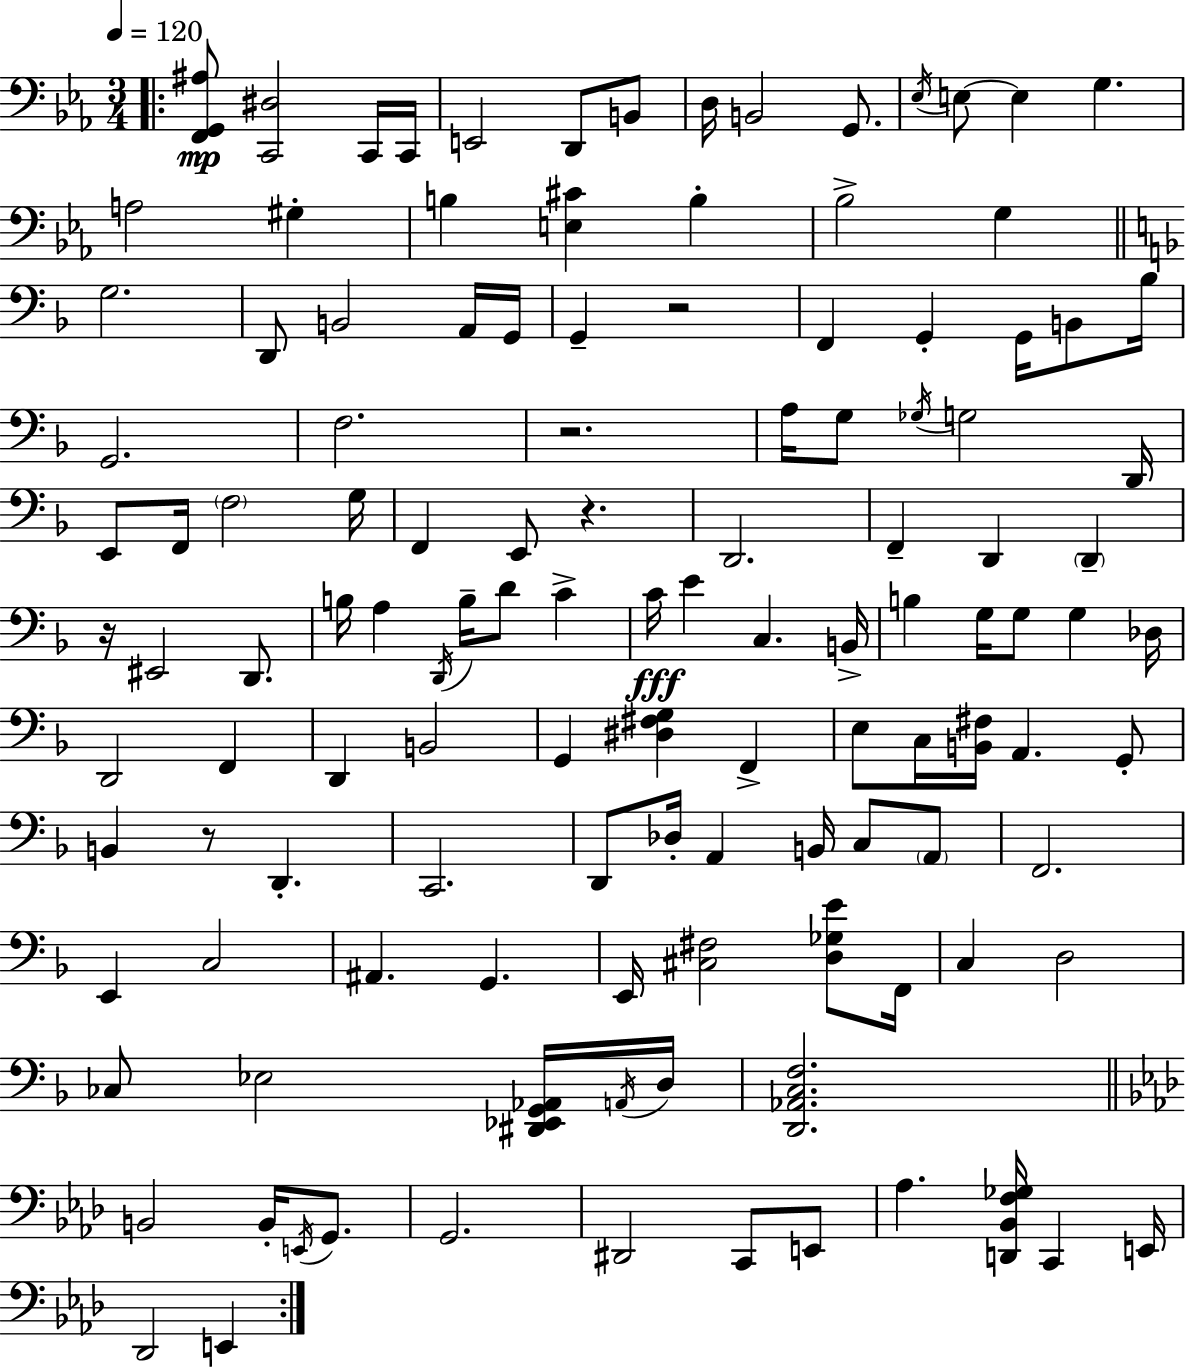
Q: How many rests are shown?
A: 5